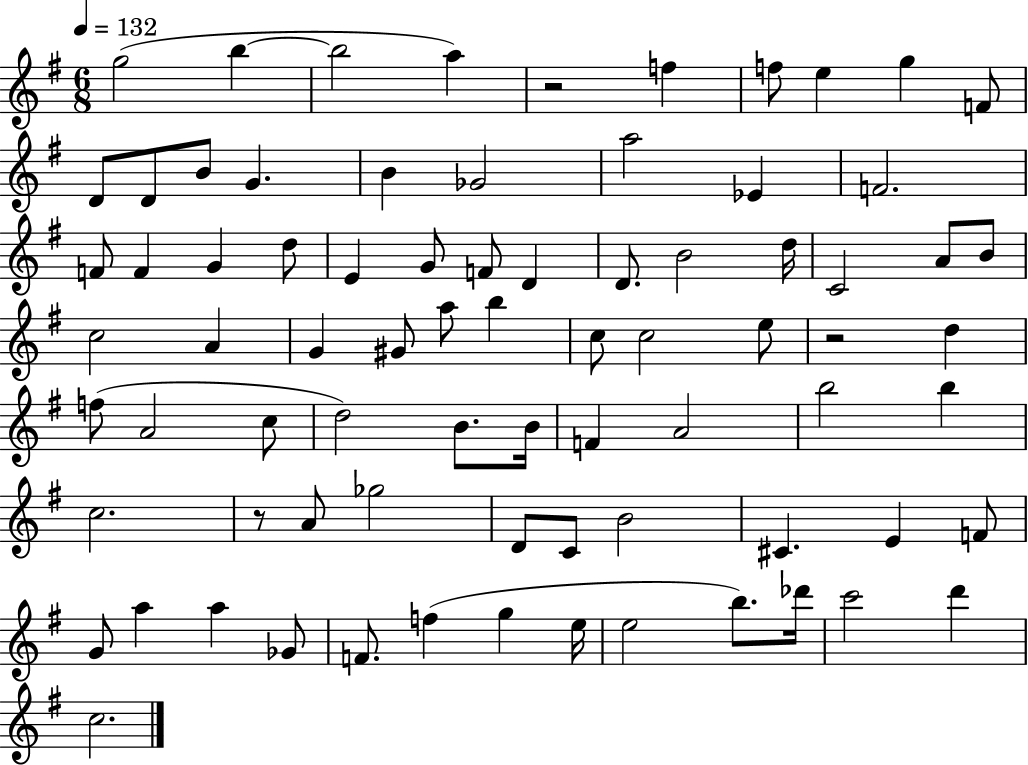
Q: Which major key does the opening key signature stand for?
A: G major